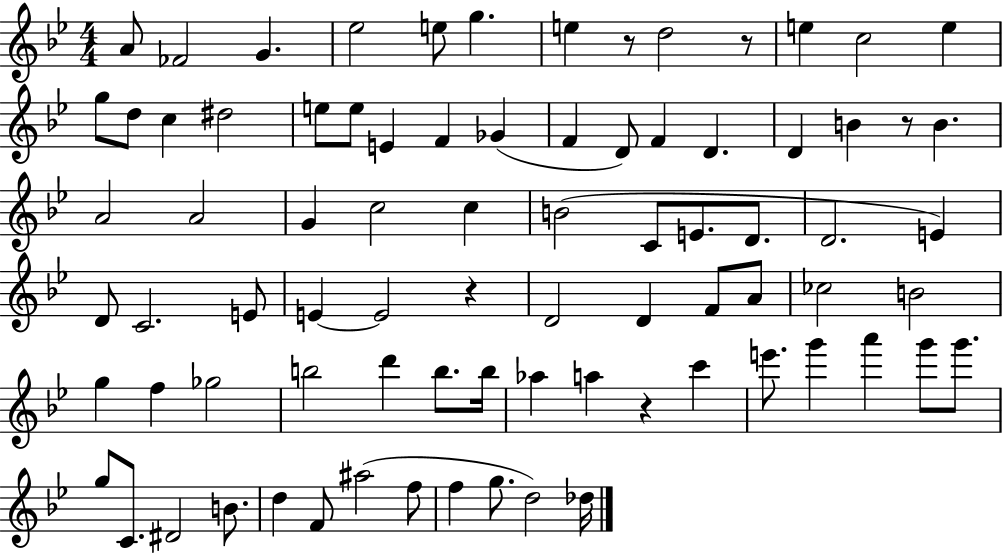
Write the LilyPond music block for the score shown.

{
  \clef treble
  \numericTimeSignature
  \time 4/4
  \key bes \major
  a'8 fes'2 g'4. | ees''2 e''8 g''4. | e''4 r8 d''2 r8 | e''4 c''2 e''4 | \break g''8 d''8 c''4 dis''2 | e''8 e''8 e'4 f'4 ges'4( | f'4 d'8) f'4 d'4. | d'4 b'4 r8 b'4. | \break a'2 a'2 | g'4 c''2 c''4 | b'2( c'8 e'8. d'8. | d'2. e'4) | \break d'8 c'2. e'8 | e'4~ e'2 r4 | d'2 d'4 f'8 a'8 | ces''2 b'2 | \break g''4 f''4 ges''2 | b''2 d'''4 b''8. b''16 | aes''4 a''4 r4 c'''4 | e'''8. g'''4 a'''4 g'''8 g'''8. | \break g''8 c'8. dis'2 b'8. | d''4 f'8 ais''2( f''8 | f''4 g''8. d''2) des''16 | \bar "|."
}